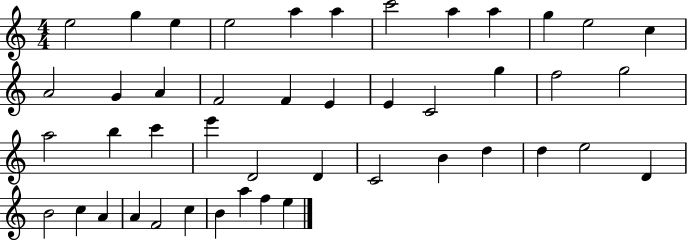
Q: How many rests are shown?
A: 0